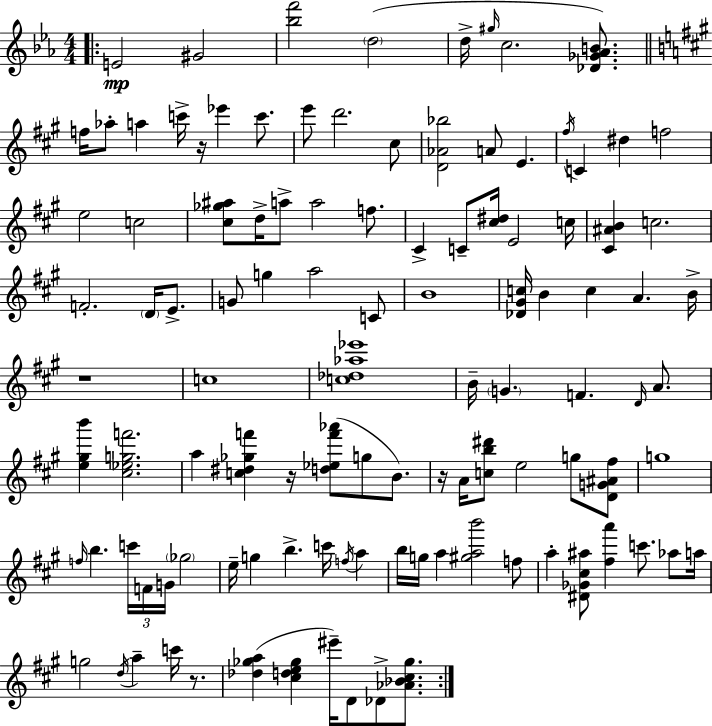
X:1
T:
M:4/4
L:1/8
K:Eb
|: !mp!=E4 ^G4 | [bf']4 (d4 | !accent!d/2 {^g/2} c6 [_D_GA=B]3/2) ||
K:A
=f/2 ._a =a2 !accent!=c'/2 z/2 _e'2 =c'3/2 | e' d'6 c | [D_A_b]4 =A E3 | {/f/2} =C2 ^d2 =f4 |
e4 =c4 | [c_g^a] !accent!d/2 !accent!=a =a4 =f3/2 | !accent!C2 !tenuto!=C [^c^d]/2 E4 =c/2 | [C^AB]2 =c6 |
.=F6 D/2 !accent!E3/2 | =G =g2 a4 =C | B8 | [_DG=c]/2 B2 =c2 A3 !accent!B/2 |
z8 | =c8 | [=c_d_a_e']8 | !tenuto!B/2 =G3 =F3 {D/2} A3/2 |
[egb']2 [c_e=g=f']6 | a2 [=c^d_g=f']2 z/2 ([=d_e=f'_a'] =g B3/2) | z/2 A/2 [=cb^d'] e4 =g [=D=G^Af] | =g8 |
{=f/2} b3 (3=c'/2 =F/2 =G/2 _g4 | !tenuto!e/2 =g2 !accent!b3 =c'/2 {/=f/2} a2 | b/2 =g/2 a2 [^gab']4 =f | .a2 [^D_Gc^a] [f=a']2 =c'3/2 _a =a/2 |
=g4 {/d/2} !tenuto!a2 =c'/2 z3/2 | ([_d_ga]2 [c=de_g]2 !tenuto!^e'/2) =D !accent!_D [_A_Bc_g]3/2 :|